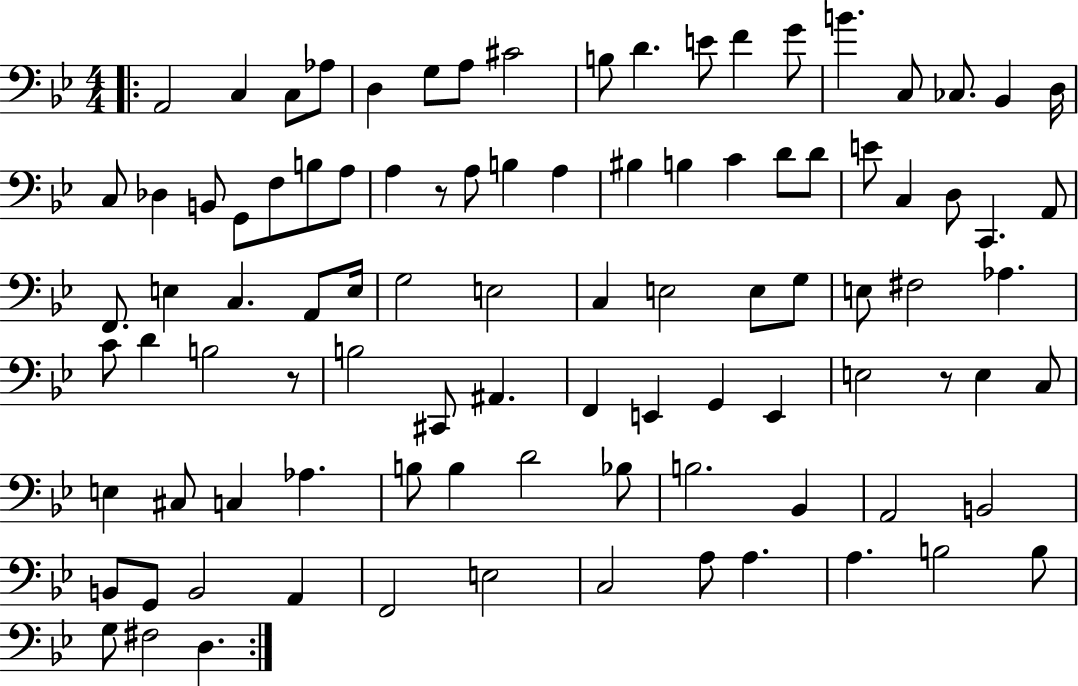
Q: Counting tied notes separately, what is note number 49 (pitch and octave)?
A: E3